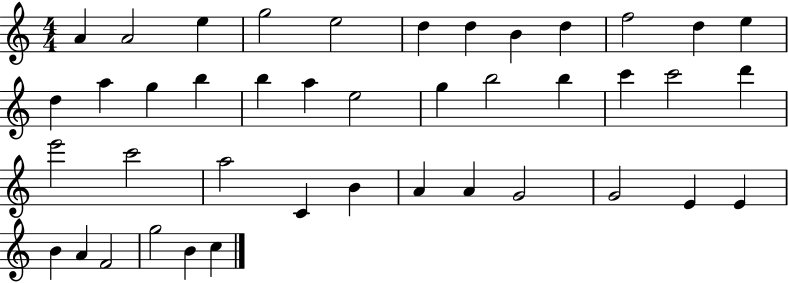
{
  \clef treble
  \numericTimeSignature
  \time 4/4
  \key c \major
  a'4 a'2 e''4 | g''2 e''2 | d''4 d''4 b'4 d''4 | f''2 d''4 e''4 | \break d''4 a''4 g''4 b''4 | b''4 a''4 e''2 | g''4 b''2 b''4 | c'''4 c'''2 d'''4 | \break e'''2 c'''2 | a''2 c'4 b'4 | a'4 a'4 g'2 | g'2 e'4 e'4 | \break b'4 a'4 f'2 | g''2 b'4 c''4 | \bar "|."
}